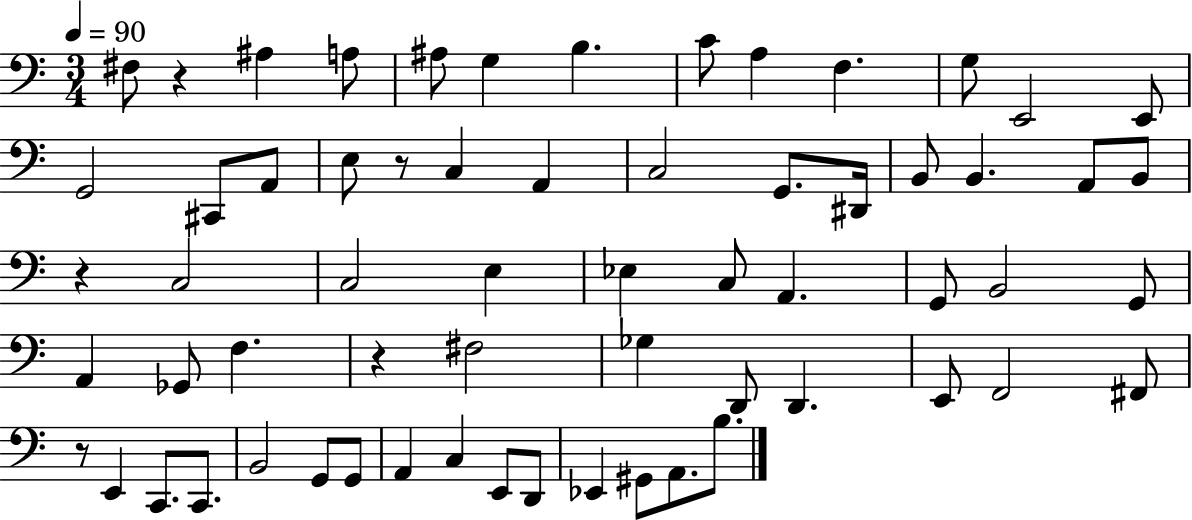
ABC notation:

X:1
T:
M:3/4
L:1/8
Q:1/4=90
K:C clef=bass
^F, z2 ^A,2 =A, | ^A, G,2 B,3 | C A,2 F,3 | G, E,,4 E,, |
G,,4 ^C,, A,, | E, z C,2 A,,2 | C,4 G,,3/2 ^D,,/2 | B,, B,,3 A,, B,, |
z2 C,4 | C,4 E,2 | _E,2 C, A,,3 | G,, B,,4 G,, |
A,,2 _G,, F,3 | z2 ^F,4 | _G,2 D,, D,,3 | E,, F,,4 ^F,, |
z E,,2 C,,3/2 C,,3/2 | B,,4 G,, G,, | A,,2 C,2 E,, D,, | _E,,2 ^G,, A,,3/2 B,3/2 |]